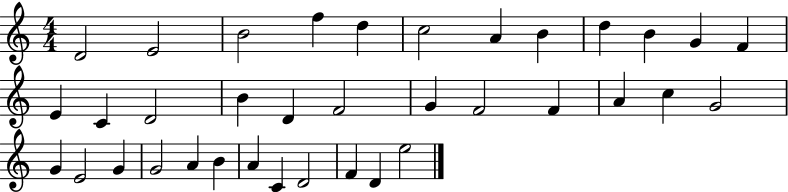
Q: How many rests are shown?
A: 0